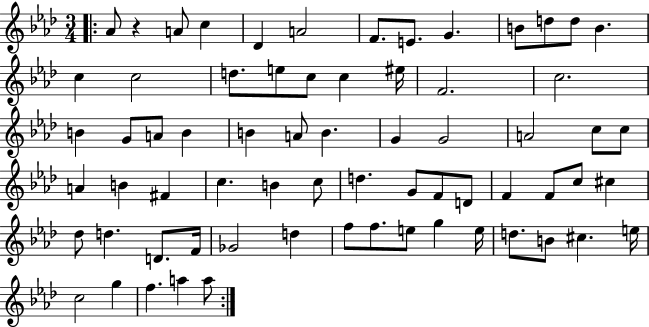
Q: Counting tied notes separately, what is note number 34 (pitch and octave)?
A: A4